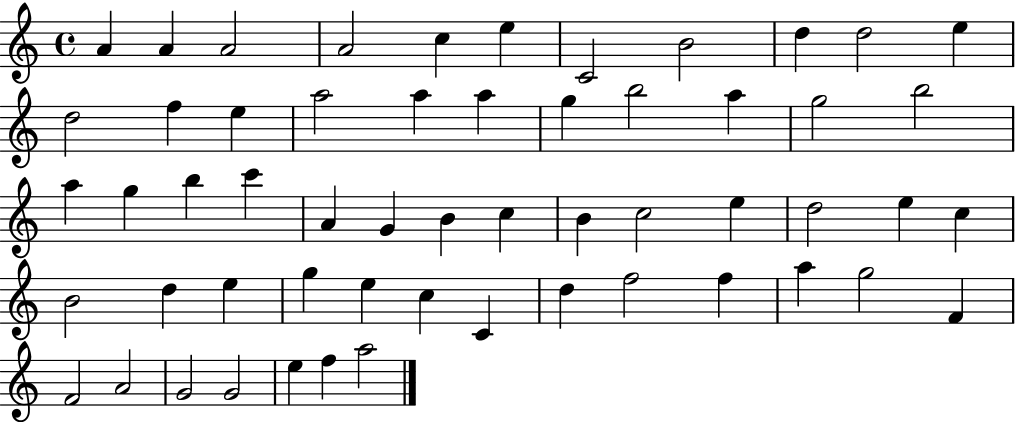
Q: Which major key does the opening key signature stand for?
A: C major